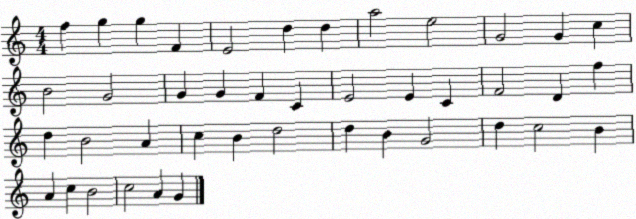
X:1
T:
M:4/4
L:1/8
K:C
f2 g2 g2 F2 | E4 d2 d2 | a4 e4 | G4 G2 c2 |
B4 G4 | G2 G2 F2 C2 | E4 E2 C2 | F4 D2 f2 |
d2 B4 A2 | c2 B2 d4 | d2 B2 G4 | d2 c4 B2 |
A2 c2 B4 | c4 A2 G2 |]